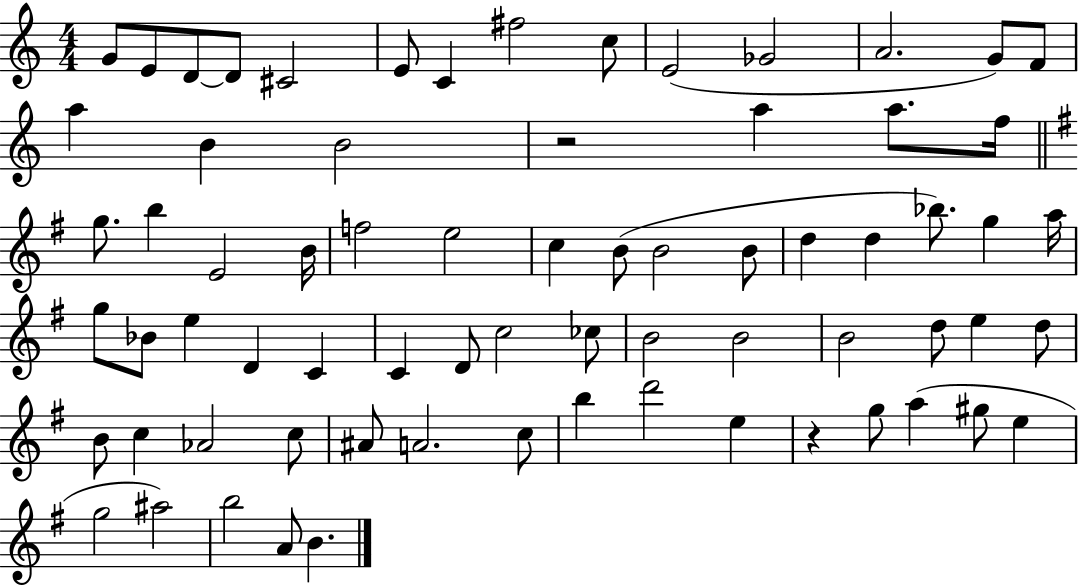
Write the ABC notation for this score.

X:1
T:
M:4/4
L:1/8
K:C
G E D- D ^C4 | E C2 ^f4 c | (E4 _G4 | A6 G) F |
a2 B2 B4 | z4 a2 a3/2 f/2 ||
K:G
g3/2 b2 E4 B/2 | =f4 e4 | c2 (B B4 B | d2 d2 _b3/2) g2 a/2 |
g _B e2 D2 C2 | C2 D c4 _c | B4 B4 | B4 d e2 d |
B c2 _A4 c | ^A =A6 c | b2 d'4 e2 | z2 g (a2 ^g e2 |
g4 ^a4) | b4 A B3 |]